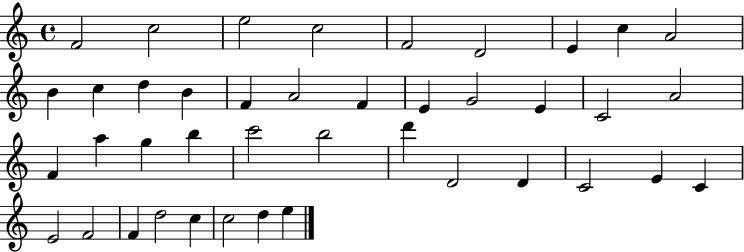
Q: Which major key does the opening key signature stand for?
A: C major